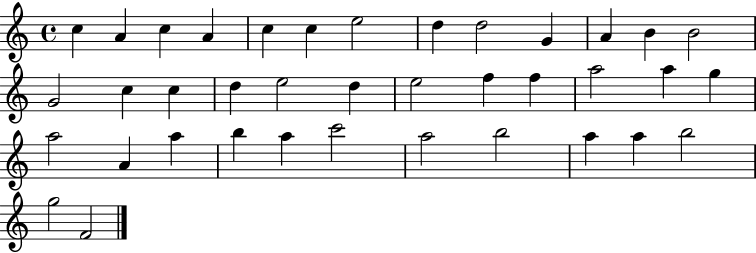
{
  \clef treble
  \time 4/4
  \defaultTimeSignature
  \key c \major
  c''4 a'4 c''4 a'4 | c''4 c''4 e''2 | d''4 d''2 g'4 | a'4 b'4 b'2 | \break g'2 c''4 c''4 | d''4 e''2 d''4 | e''2 f''4 f''4 | a''2 a''4 g''4 | \break a''2 a'4 a''4 | b''4 a''4 c'''2 | a''2 b''2 | a''4 a''4 b''2 | \break g''2 f'2 | \bar "|."
}